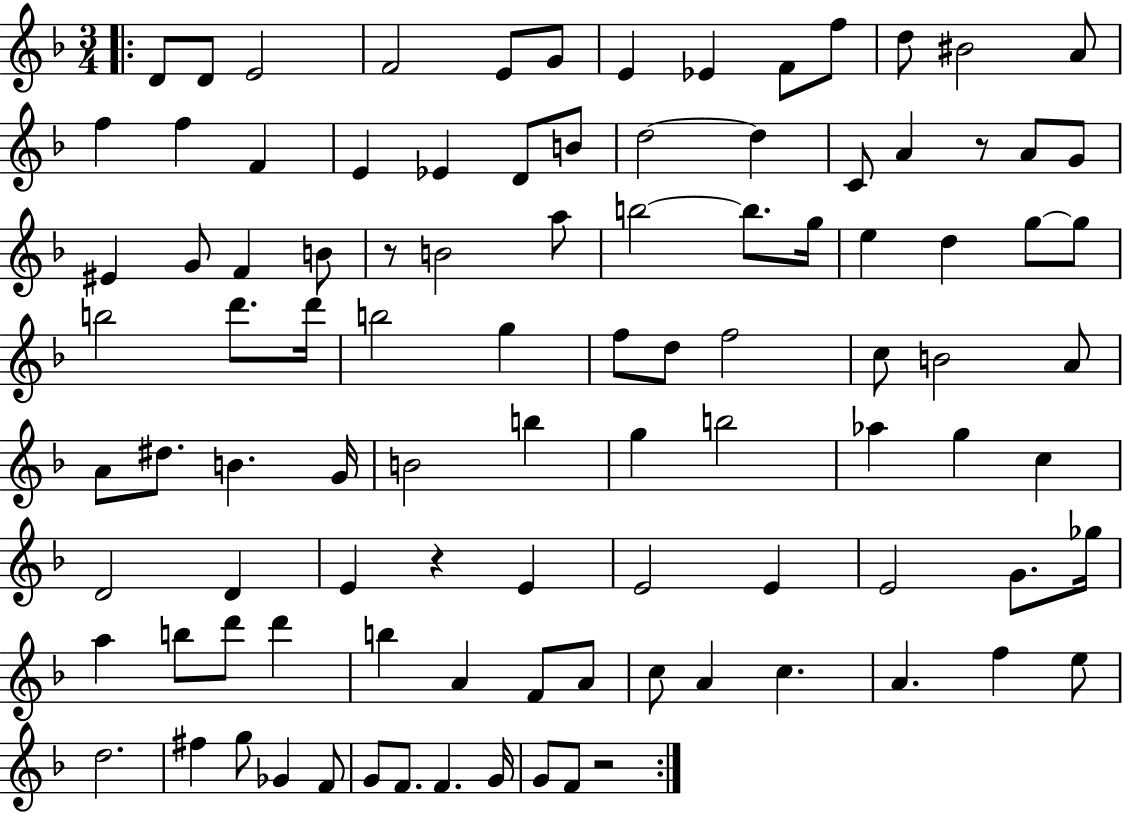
D4/e D4/e E4/h F4/h E4/e G4/e E4/q Eb4/q F4/e F5/e D5/e B#4/h A4/e F5/q F5/q F4/q E4/q Eb4/q D4/e B4/e D5/h D5/q C4/e A4/q R/e A4/e G4/e E#4/q G4/e F4/q B4/e R/e B4/h A5/e B5/h B5/e. G5/s E5/q D5/q G5/e G5/e B5/h D6/e. D6/s B5/h G5/q F5/e D5/e F5/h C5/e B4/h A4/e A4/e D#5/e. B4/q. G4/s B4/h B5/q G5/q B5/h Ab5/q G5/q C5/q D4/h D4/q E4/q R/q E4/q E4/h E4/q E4/h G4/e. Gb5/s A5/q B5/e D6/e D6/q B5/q A4/q F4/e A4/e C5/e A4/q C5/q. A4/q. F5/q E5/e D5/h. F#5/q G5/e Gb4/q F4/e G4/e F4/e. F4/q. G4/s G4/e F4/e R/h